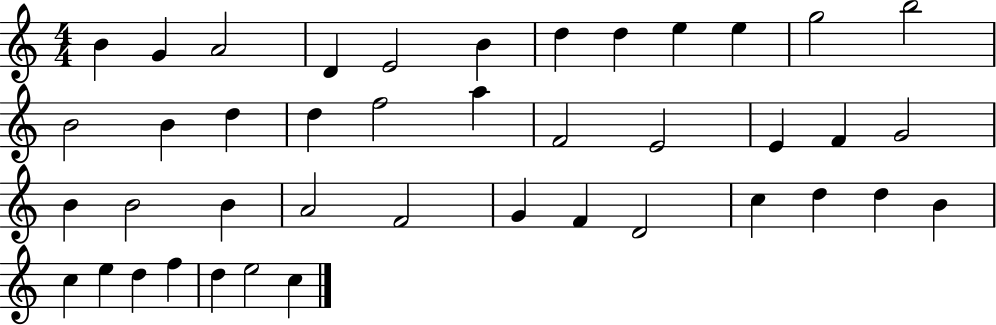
X:1
T:
M:4/4
L:1/8
K:C
B2 G2 A4 | D2 E4 B2 | d2 d2 e2 e2 | g4 b4 |
B4 B2 d2 | d2 f4 a2 | F4 E4 | E2 F2 G4 |
B2 B4 B2 | A4 F4 | G2 F2 D4 | c2 d2 d2 B2 |
c2 e2 d2 f2 | d2 e4 c2 |]